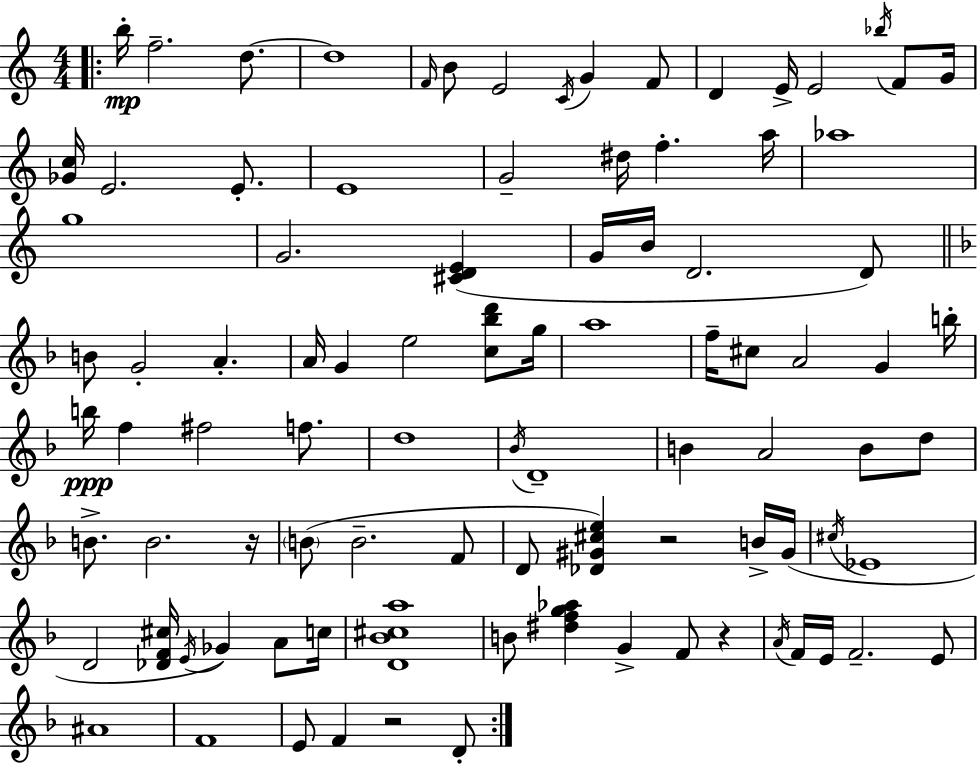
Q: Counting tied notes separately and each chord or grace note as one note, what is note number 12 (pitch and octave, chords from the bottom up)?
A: E4